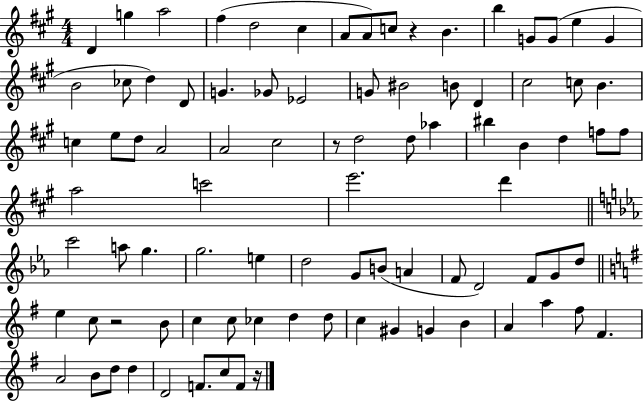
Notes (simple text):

D4/q G5/q A5/h F#5/q D5/h C#5/q A4/e A4/e C5/e R/q B4/q. B5/q G4/e G4/e E5/q G4/q B4/h Cb5/e D5/q D4/e G4/q. Gb4/e Eb4/h G4/e B#4/h B4/e D4/q C#5/h C5/e B4/q. C5/q E5/e D5/e A4/h A4/h C#5/h R/e D5/h D5/e Ab5/q B#5/q B4/q D5/q F5/e F5/e A5/h C6/h E6/h. D6/q C6/h A5/e G5/q. G5/h. E5/q D5/h G4/e B4/e A4/q F4/e D4/h F4/e G4/e D5/e E5/q C5/e R/h B4/e C5/q C5/e Cb5/q D5/q D5/e C5/q G#4/q G4/q B4/q A4/q A5/q F#5/e F#4/q. A4/h B4/e D5/e D5/q D4/h F4/e. C5/e F4/e R/s